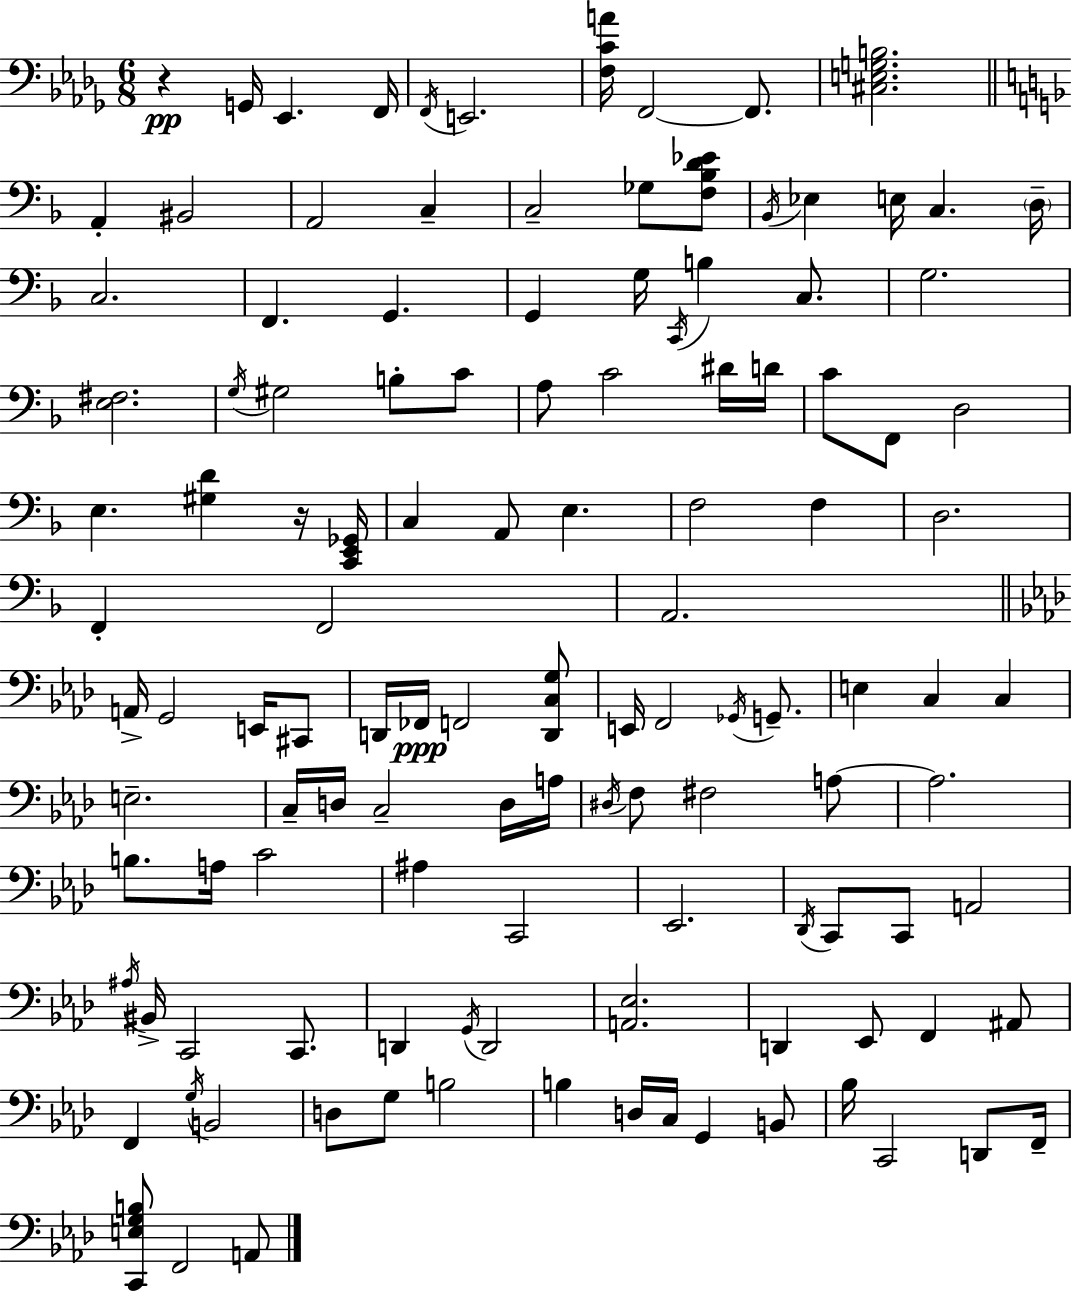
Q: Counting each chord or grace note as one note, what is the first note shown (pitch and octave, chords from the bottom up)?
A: G2